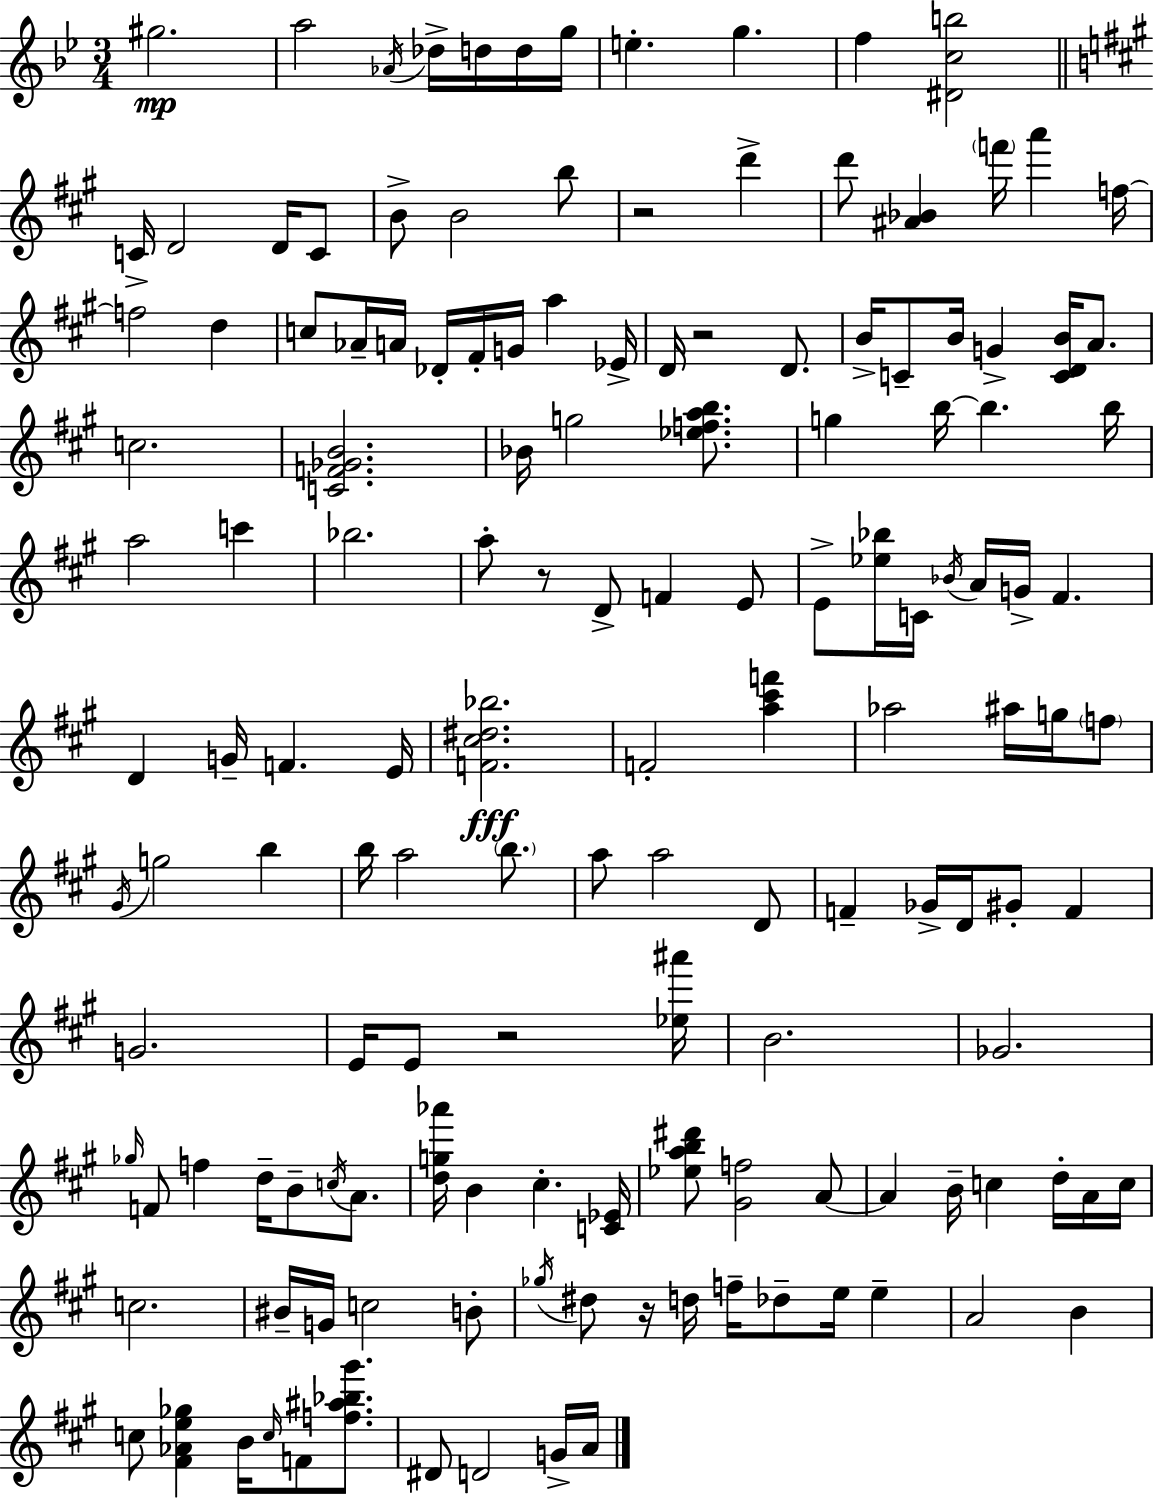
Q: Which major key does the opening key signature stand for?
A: Bb major